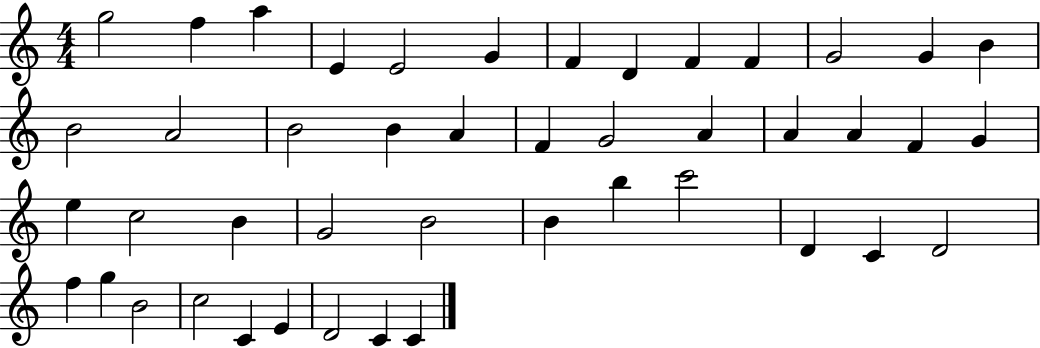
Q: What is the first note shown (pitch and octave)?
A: G5